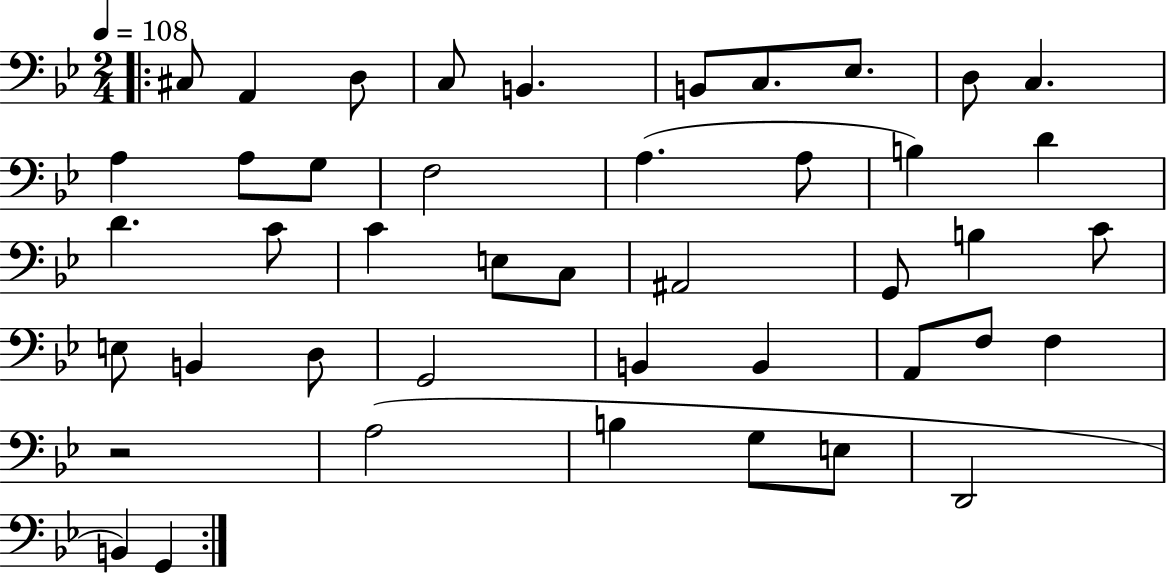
X:1
T:
M:2/4
L:1/8
Q:1/4=108
K:Bb clef=bass
|: ^C, A,,2 D, | C, =B,,3 | =B,, C,3/2 E,3/2 | D, C,3 |
A,2 A, G, | F,4 | (A,3 A, | =B,2) D2 |
D3 C | C2 =E, C, | ^A,,4 | G,, =B,2 C |
=E, =B,,2 D, | G,,4 | =B,,2 =B,,2 | A,, F, F,2 |
z4 | (A,4 | =B,2 G, =E, | D,,4 |
=B,,2) G,,2 :|